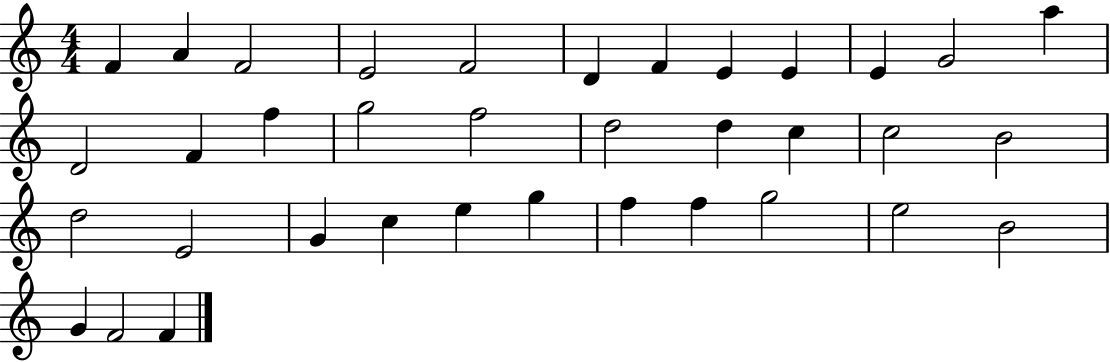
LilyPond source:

{
  \clef treble
  \numericTimeSignature
  \time 4/4
  \key c \major
  f'4 a'4 f'2 | e'2 f'2 | d'4 f'4 e'4 e'4 | e'4 g'2 a''4 | \break d'2 f'4 f''4 | g''2 f''2 | d''2 d''4 c''4 | c''2 b'2 | \break d''2 e'2 | g'4 c''4 e''4 g''4 | f''4 f''4 g''2 | e''2 b'2 | \break g'4 f'2 f'4 | \bar "|."
}